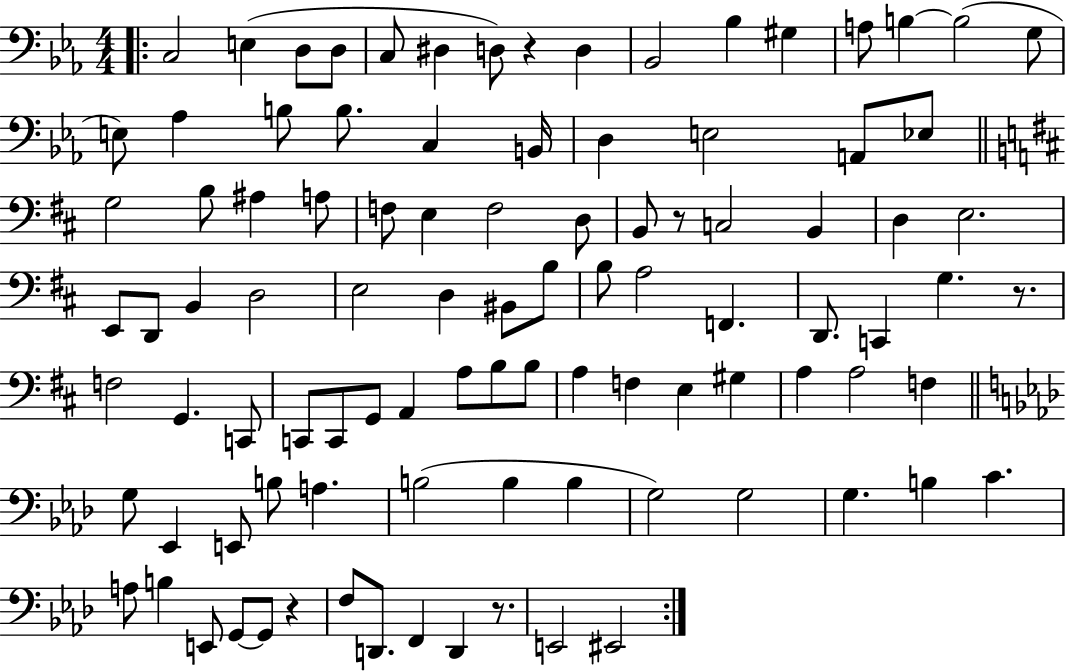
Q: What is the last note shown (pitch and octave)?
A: E#2